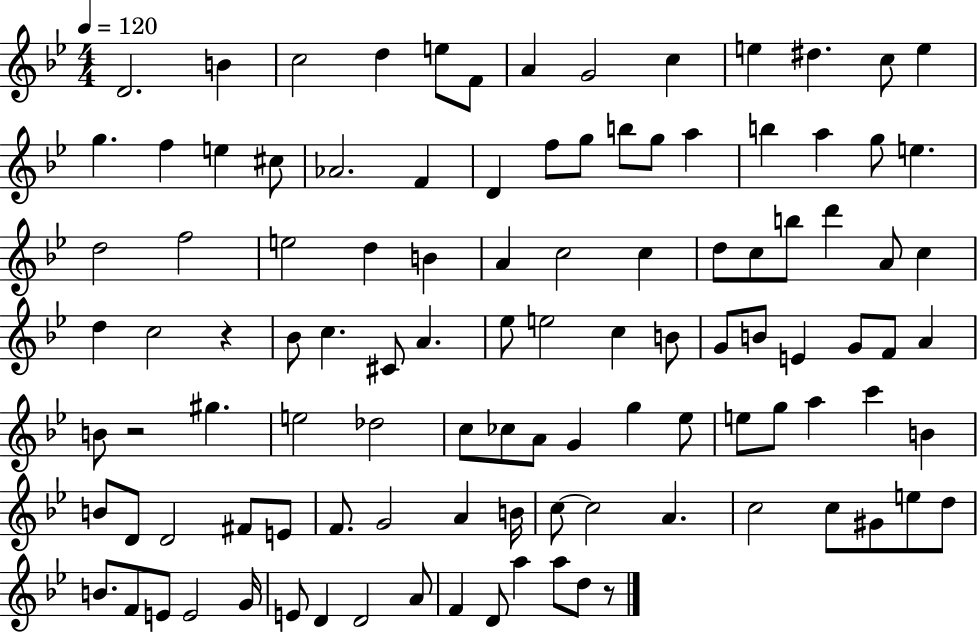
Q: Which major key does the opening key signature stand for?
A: Bb major